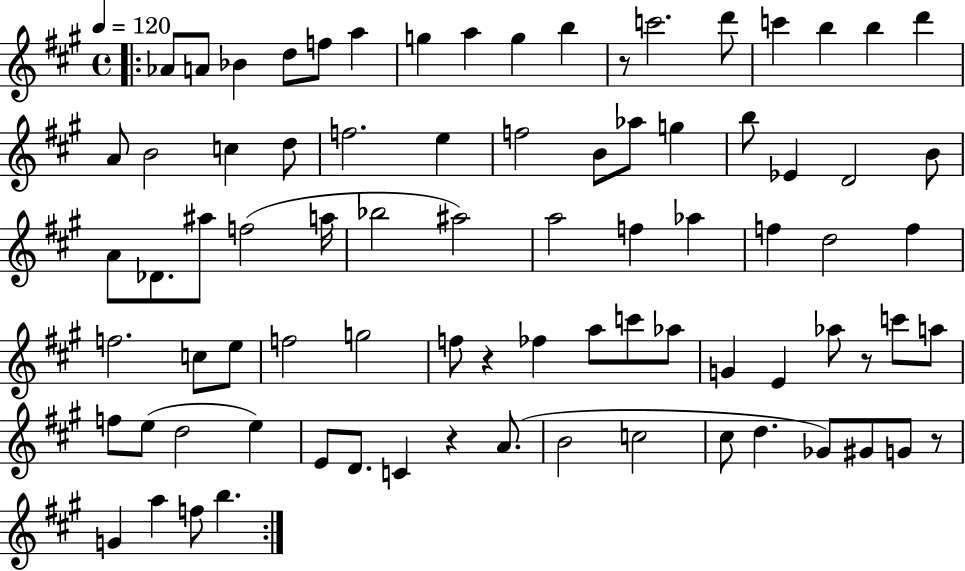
{
  \clef treble
  \time 4/4
  \defaultTimeSignature
  \key a \major
  \tempo 4 = 120
  \repeat volta 2 { \bar ".|:" aes'8 a'8 bes'4 d''8 f''8 a''4 | g''4 a''4 g''4 b''4 | r8 c'''2. d'''8 | c'''4 b''4 b''4 d'''4 | \break a'8 b'2 c''4 d''8 | f''2. e''4 | f''2 b'8 aes''8 g''4 | b''8 ees'4 d'2 b'8 | \break a'8 des'8. ais''8 f''2( a''16 | bes''2 ais''2) | a''2 f''4 aes''4 | f''4 d''2 f''4 | \break f''2. c''8 e''8 | f''2 g''2 | f''8 r4 fes''4 a''8 c'''8 aes''8 | g'4 e'4 aes''8 r8 c'''8 a''8 | \break f''8 e''8( d''2 e''4) | e'8 d'8. c'4 r4 a'8.( | b'2 c''2 | cis''8 d''4. ges'8) gis'8 g'8 r8 | \break g'4 a''4 f''8 b''4. | }
}